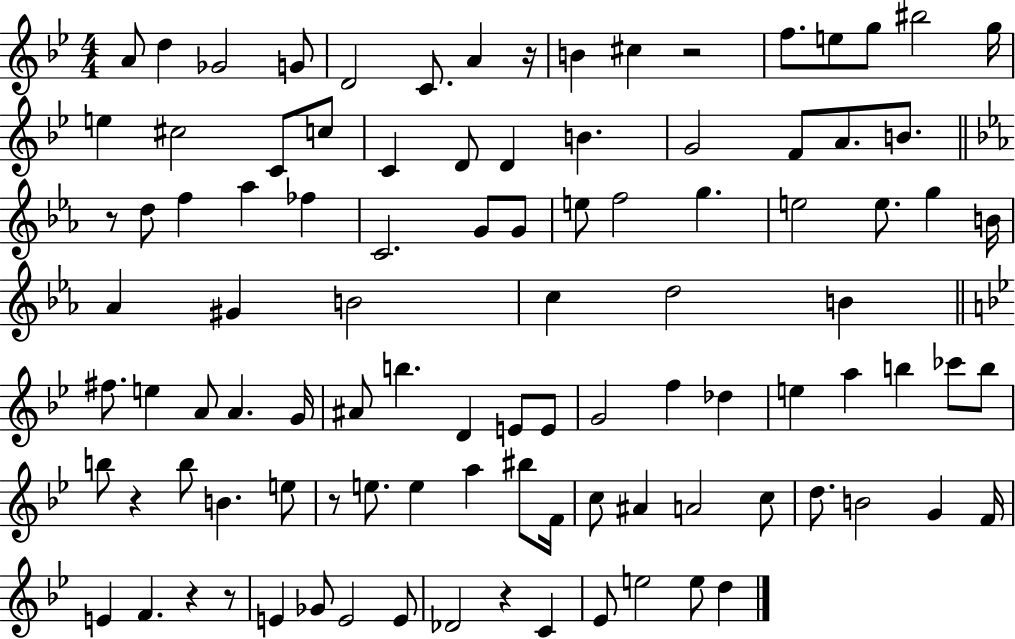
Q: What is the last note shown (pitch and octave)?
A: D5